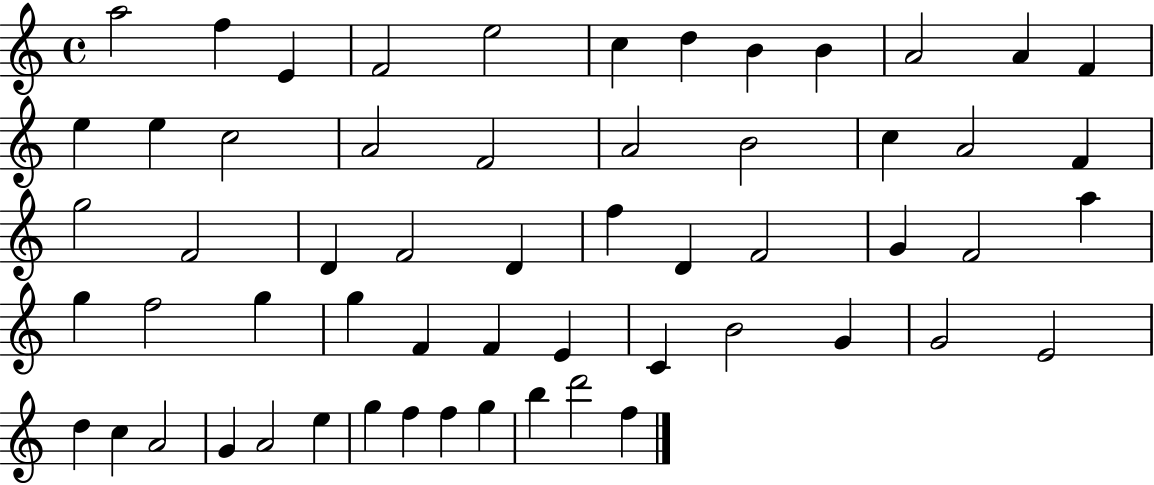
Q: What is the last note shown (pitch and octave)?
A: F5